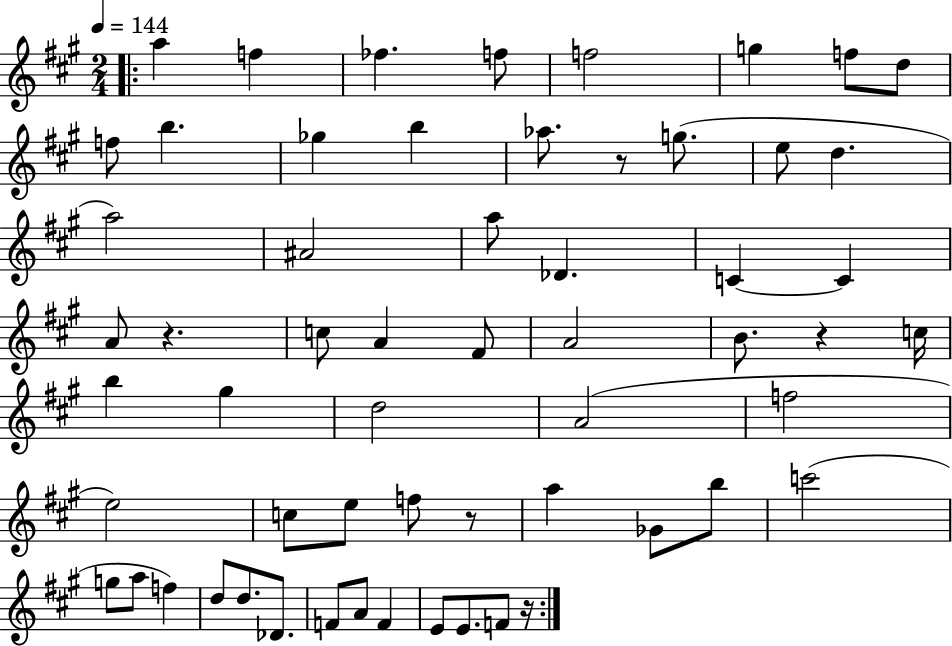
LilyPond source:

{
  \clef treble
  \numericTimeSignature
  \time 2/4
  \key a \major
  \tempo 4 = 144
  \repeat volta 2 { \bar ".|:" a''4 f''4 | fes''4. f''8 | f''2 | g''4 f''8 d''8 | \break f''8 b''4. | ges''4 b''4 | aes''8. r8 g''8.( | e''8 d''4. | \break a''2) | ais'2 | a''8 des'4. | c'4~ c'4 | \break a'8 r4. | c''8 a'4 fis'8 | a'2 | b'8. r4 c''16 | \break b''4 gis''4 | d''2 | a'2( | f''2 | \break e''2) | c''8 e''8 f''8 r8 | a''4 ges'8 b''8 | c'''2( | \break g''8 a''8 f''4) | d''8 d''8. des'8. | f'8 a'8 f'4 | e'8 e'8. f'8 r16 | \break }
}